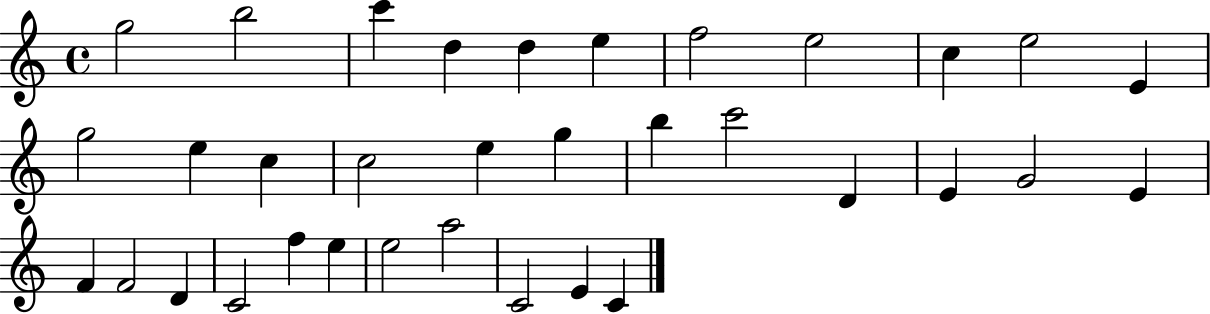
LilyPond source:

{
  \clef treble
  \time 4/4
  \defaultTimeSignature
  \key c \major
  g''2 b''2 | c'''4 d''4 d''4 e''4 | f''2 e''2 | c''4 e''2 e'4 | \break g''2 e''4 c''4 | c''2 e''4 g''4 | b''4 c'''2 d'4 | e'4 g'2 e'4 | \break f'4 f'2 d'4 | c'2 f''4 e''4 | e''2 a''2 | c'2 e'4 c'4 | \break \bar "|."
}